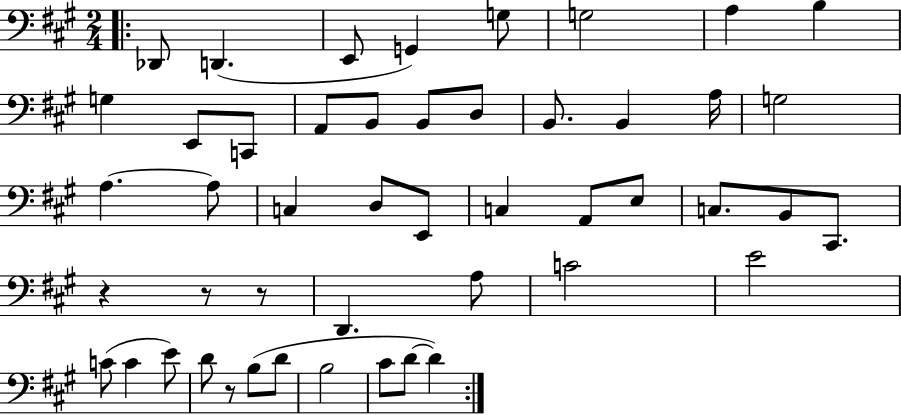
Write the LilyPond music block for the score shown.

{
  \clef bass
  \numericTimeSignature
  \time 2/4
  \key a \major
  \repeat volta 2 { \bar ".|:" des,8 d,4.( | e,8 g,4) g8 | g2 | a4 b4 | \break g4 e,8 c,8 | a,8 b,8 b,8 d8 | b,8. b,4 a16 | g2 | \break a4.~ a8 | c4 d8 e,8 | c4 a,8 e8 | c8. b,8 cis,8. | \break r4 r8 r8 | d,4. a8 | c'2 | e'2 | \break c'8( c'4 e'8) | d'8 r8 b8( d'8 | b2 | cis'8 d'8~ d'4) | \break }
}